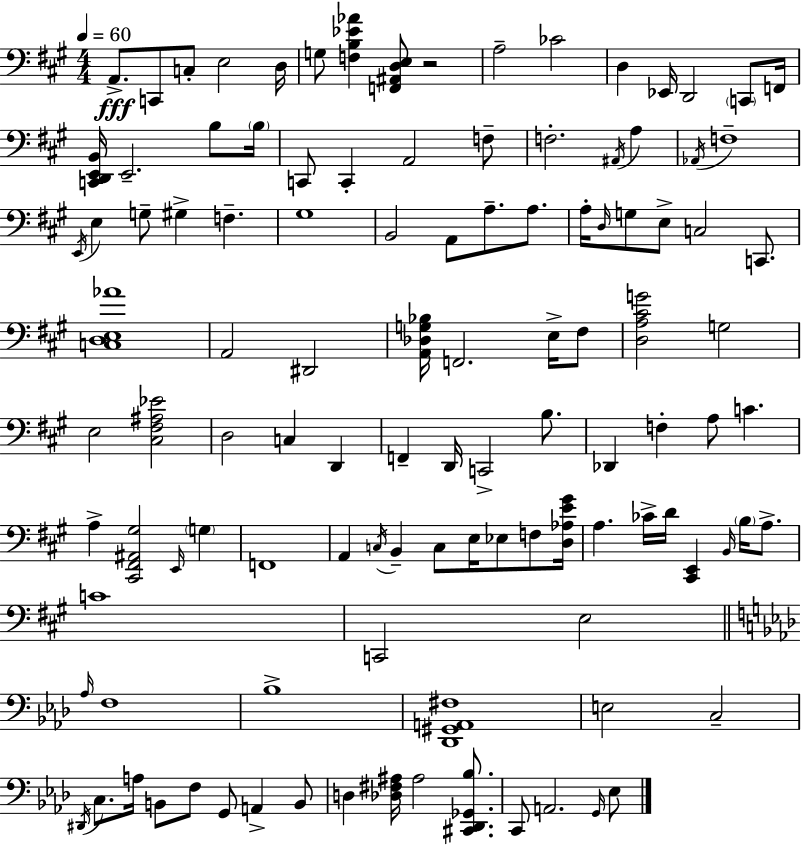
{
  \clef bass
  \numericTimeSignature
  \time 4/4
  \key a \major
  \tempo 4 = 60
  a,8.->\fff c,8 c8-. e2 d16 | g8 <f b ees' aes'>4 <f, ais, d e>8 r2 | a2-- ces'2 | d4 ees,16 d,2 \parenthesize c,8 f,16 | \break <c, d, e, b,>16 e,2.-- b8 \parenthesize b16 | c,8 c,4-. a,2 f8-- | f2.-. \acciaccatura { ais,16 } a4 | \acciaccatura { aes,16 } f1-- | \break \acciaccatura { e,16 } e4 g8-- gis4-> f4.-- | gis1 | b,2 a,8 a8.-- a8. | a16-. \grace { d16 } g8 e8-> c2 c,8. | \break <c d e aes'>1 | a,2 dis,2 | <a, des g bes>16 f,2. e16-> fis8 | <d a cis' g'>2 g2 | \break e2 <cis fis ais ees'>2 | d2 c4 d,4 | f,4-- d,16 c,2-> b8. | des,4 f4-. a8 c'4. | \break a4-> <cis, fis, ais, gis>2 \grace { e,16 } \parenthesize g4 | f,1 | a,4 \acciaccatura { c16 } b,4-- c8 e16 ees8 f8 <d aes e' gis'>16 | a4. ces'16-> d'16 <cis, e,>4 \grace { b,16 } \parenthesize b16 a8.-> | \break c'1 | c,2 e2 | \bar "||" \break \key aes \major \grace { aes16 } f1 | bes1-> | <des, gis, a, fis>1 | e2 c2-- | \break \acciaccatura { dis,16 } c8. a16 b,8 f8 g,8 a,4-> b,8 | d4 <des fis ais>16 ais2 <cis, des, ges, bes>8. | c,8 a,2. \grace { g,16 } ees8 | \bar "|."
}